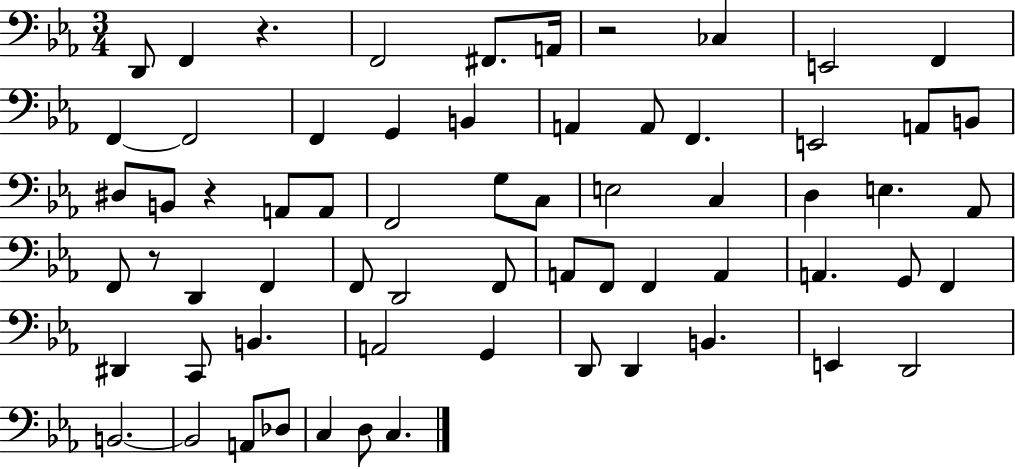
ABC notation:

X:1
T:
M:3/4
L:1/8
K:Eb clef=bass
D,, F,,2 z3 | F,,4 ^F,,3/2 =A,,/2 | z4 _C,2 | =E,,4 F,,2 |
F,,2- F,,4 | F,,2 G,,2 =B,,2 | =A,,2 =A,, F,,3 | =E,,4 =A,, =B,, |
^D, =B,, z2 =A,, =A,, | F,,4 G, C, | =E,4 C,2 | D,2 =E,3 A,, |
F,, z D,,2 F,,2 | F,, D,,4 F,, | =A,, F,, F,,2 =A,,2 | =A,,3 G,, F,,2 |
^D,,2 C,, =B,,3 | =A,,4 G,,2 | D,, D,,2 =B,,3 | =E,,2 D,,4 |
=B,,6- | =B,,4 =A,, _D, | C,2 D, C,3 |]